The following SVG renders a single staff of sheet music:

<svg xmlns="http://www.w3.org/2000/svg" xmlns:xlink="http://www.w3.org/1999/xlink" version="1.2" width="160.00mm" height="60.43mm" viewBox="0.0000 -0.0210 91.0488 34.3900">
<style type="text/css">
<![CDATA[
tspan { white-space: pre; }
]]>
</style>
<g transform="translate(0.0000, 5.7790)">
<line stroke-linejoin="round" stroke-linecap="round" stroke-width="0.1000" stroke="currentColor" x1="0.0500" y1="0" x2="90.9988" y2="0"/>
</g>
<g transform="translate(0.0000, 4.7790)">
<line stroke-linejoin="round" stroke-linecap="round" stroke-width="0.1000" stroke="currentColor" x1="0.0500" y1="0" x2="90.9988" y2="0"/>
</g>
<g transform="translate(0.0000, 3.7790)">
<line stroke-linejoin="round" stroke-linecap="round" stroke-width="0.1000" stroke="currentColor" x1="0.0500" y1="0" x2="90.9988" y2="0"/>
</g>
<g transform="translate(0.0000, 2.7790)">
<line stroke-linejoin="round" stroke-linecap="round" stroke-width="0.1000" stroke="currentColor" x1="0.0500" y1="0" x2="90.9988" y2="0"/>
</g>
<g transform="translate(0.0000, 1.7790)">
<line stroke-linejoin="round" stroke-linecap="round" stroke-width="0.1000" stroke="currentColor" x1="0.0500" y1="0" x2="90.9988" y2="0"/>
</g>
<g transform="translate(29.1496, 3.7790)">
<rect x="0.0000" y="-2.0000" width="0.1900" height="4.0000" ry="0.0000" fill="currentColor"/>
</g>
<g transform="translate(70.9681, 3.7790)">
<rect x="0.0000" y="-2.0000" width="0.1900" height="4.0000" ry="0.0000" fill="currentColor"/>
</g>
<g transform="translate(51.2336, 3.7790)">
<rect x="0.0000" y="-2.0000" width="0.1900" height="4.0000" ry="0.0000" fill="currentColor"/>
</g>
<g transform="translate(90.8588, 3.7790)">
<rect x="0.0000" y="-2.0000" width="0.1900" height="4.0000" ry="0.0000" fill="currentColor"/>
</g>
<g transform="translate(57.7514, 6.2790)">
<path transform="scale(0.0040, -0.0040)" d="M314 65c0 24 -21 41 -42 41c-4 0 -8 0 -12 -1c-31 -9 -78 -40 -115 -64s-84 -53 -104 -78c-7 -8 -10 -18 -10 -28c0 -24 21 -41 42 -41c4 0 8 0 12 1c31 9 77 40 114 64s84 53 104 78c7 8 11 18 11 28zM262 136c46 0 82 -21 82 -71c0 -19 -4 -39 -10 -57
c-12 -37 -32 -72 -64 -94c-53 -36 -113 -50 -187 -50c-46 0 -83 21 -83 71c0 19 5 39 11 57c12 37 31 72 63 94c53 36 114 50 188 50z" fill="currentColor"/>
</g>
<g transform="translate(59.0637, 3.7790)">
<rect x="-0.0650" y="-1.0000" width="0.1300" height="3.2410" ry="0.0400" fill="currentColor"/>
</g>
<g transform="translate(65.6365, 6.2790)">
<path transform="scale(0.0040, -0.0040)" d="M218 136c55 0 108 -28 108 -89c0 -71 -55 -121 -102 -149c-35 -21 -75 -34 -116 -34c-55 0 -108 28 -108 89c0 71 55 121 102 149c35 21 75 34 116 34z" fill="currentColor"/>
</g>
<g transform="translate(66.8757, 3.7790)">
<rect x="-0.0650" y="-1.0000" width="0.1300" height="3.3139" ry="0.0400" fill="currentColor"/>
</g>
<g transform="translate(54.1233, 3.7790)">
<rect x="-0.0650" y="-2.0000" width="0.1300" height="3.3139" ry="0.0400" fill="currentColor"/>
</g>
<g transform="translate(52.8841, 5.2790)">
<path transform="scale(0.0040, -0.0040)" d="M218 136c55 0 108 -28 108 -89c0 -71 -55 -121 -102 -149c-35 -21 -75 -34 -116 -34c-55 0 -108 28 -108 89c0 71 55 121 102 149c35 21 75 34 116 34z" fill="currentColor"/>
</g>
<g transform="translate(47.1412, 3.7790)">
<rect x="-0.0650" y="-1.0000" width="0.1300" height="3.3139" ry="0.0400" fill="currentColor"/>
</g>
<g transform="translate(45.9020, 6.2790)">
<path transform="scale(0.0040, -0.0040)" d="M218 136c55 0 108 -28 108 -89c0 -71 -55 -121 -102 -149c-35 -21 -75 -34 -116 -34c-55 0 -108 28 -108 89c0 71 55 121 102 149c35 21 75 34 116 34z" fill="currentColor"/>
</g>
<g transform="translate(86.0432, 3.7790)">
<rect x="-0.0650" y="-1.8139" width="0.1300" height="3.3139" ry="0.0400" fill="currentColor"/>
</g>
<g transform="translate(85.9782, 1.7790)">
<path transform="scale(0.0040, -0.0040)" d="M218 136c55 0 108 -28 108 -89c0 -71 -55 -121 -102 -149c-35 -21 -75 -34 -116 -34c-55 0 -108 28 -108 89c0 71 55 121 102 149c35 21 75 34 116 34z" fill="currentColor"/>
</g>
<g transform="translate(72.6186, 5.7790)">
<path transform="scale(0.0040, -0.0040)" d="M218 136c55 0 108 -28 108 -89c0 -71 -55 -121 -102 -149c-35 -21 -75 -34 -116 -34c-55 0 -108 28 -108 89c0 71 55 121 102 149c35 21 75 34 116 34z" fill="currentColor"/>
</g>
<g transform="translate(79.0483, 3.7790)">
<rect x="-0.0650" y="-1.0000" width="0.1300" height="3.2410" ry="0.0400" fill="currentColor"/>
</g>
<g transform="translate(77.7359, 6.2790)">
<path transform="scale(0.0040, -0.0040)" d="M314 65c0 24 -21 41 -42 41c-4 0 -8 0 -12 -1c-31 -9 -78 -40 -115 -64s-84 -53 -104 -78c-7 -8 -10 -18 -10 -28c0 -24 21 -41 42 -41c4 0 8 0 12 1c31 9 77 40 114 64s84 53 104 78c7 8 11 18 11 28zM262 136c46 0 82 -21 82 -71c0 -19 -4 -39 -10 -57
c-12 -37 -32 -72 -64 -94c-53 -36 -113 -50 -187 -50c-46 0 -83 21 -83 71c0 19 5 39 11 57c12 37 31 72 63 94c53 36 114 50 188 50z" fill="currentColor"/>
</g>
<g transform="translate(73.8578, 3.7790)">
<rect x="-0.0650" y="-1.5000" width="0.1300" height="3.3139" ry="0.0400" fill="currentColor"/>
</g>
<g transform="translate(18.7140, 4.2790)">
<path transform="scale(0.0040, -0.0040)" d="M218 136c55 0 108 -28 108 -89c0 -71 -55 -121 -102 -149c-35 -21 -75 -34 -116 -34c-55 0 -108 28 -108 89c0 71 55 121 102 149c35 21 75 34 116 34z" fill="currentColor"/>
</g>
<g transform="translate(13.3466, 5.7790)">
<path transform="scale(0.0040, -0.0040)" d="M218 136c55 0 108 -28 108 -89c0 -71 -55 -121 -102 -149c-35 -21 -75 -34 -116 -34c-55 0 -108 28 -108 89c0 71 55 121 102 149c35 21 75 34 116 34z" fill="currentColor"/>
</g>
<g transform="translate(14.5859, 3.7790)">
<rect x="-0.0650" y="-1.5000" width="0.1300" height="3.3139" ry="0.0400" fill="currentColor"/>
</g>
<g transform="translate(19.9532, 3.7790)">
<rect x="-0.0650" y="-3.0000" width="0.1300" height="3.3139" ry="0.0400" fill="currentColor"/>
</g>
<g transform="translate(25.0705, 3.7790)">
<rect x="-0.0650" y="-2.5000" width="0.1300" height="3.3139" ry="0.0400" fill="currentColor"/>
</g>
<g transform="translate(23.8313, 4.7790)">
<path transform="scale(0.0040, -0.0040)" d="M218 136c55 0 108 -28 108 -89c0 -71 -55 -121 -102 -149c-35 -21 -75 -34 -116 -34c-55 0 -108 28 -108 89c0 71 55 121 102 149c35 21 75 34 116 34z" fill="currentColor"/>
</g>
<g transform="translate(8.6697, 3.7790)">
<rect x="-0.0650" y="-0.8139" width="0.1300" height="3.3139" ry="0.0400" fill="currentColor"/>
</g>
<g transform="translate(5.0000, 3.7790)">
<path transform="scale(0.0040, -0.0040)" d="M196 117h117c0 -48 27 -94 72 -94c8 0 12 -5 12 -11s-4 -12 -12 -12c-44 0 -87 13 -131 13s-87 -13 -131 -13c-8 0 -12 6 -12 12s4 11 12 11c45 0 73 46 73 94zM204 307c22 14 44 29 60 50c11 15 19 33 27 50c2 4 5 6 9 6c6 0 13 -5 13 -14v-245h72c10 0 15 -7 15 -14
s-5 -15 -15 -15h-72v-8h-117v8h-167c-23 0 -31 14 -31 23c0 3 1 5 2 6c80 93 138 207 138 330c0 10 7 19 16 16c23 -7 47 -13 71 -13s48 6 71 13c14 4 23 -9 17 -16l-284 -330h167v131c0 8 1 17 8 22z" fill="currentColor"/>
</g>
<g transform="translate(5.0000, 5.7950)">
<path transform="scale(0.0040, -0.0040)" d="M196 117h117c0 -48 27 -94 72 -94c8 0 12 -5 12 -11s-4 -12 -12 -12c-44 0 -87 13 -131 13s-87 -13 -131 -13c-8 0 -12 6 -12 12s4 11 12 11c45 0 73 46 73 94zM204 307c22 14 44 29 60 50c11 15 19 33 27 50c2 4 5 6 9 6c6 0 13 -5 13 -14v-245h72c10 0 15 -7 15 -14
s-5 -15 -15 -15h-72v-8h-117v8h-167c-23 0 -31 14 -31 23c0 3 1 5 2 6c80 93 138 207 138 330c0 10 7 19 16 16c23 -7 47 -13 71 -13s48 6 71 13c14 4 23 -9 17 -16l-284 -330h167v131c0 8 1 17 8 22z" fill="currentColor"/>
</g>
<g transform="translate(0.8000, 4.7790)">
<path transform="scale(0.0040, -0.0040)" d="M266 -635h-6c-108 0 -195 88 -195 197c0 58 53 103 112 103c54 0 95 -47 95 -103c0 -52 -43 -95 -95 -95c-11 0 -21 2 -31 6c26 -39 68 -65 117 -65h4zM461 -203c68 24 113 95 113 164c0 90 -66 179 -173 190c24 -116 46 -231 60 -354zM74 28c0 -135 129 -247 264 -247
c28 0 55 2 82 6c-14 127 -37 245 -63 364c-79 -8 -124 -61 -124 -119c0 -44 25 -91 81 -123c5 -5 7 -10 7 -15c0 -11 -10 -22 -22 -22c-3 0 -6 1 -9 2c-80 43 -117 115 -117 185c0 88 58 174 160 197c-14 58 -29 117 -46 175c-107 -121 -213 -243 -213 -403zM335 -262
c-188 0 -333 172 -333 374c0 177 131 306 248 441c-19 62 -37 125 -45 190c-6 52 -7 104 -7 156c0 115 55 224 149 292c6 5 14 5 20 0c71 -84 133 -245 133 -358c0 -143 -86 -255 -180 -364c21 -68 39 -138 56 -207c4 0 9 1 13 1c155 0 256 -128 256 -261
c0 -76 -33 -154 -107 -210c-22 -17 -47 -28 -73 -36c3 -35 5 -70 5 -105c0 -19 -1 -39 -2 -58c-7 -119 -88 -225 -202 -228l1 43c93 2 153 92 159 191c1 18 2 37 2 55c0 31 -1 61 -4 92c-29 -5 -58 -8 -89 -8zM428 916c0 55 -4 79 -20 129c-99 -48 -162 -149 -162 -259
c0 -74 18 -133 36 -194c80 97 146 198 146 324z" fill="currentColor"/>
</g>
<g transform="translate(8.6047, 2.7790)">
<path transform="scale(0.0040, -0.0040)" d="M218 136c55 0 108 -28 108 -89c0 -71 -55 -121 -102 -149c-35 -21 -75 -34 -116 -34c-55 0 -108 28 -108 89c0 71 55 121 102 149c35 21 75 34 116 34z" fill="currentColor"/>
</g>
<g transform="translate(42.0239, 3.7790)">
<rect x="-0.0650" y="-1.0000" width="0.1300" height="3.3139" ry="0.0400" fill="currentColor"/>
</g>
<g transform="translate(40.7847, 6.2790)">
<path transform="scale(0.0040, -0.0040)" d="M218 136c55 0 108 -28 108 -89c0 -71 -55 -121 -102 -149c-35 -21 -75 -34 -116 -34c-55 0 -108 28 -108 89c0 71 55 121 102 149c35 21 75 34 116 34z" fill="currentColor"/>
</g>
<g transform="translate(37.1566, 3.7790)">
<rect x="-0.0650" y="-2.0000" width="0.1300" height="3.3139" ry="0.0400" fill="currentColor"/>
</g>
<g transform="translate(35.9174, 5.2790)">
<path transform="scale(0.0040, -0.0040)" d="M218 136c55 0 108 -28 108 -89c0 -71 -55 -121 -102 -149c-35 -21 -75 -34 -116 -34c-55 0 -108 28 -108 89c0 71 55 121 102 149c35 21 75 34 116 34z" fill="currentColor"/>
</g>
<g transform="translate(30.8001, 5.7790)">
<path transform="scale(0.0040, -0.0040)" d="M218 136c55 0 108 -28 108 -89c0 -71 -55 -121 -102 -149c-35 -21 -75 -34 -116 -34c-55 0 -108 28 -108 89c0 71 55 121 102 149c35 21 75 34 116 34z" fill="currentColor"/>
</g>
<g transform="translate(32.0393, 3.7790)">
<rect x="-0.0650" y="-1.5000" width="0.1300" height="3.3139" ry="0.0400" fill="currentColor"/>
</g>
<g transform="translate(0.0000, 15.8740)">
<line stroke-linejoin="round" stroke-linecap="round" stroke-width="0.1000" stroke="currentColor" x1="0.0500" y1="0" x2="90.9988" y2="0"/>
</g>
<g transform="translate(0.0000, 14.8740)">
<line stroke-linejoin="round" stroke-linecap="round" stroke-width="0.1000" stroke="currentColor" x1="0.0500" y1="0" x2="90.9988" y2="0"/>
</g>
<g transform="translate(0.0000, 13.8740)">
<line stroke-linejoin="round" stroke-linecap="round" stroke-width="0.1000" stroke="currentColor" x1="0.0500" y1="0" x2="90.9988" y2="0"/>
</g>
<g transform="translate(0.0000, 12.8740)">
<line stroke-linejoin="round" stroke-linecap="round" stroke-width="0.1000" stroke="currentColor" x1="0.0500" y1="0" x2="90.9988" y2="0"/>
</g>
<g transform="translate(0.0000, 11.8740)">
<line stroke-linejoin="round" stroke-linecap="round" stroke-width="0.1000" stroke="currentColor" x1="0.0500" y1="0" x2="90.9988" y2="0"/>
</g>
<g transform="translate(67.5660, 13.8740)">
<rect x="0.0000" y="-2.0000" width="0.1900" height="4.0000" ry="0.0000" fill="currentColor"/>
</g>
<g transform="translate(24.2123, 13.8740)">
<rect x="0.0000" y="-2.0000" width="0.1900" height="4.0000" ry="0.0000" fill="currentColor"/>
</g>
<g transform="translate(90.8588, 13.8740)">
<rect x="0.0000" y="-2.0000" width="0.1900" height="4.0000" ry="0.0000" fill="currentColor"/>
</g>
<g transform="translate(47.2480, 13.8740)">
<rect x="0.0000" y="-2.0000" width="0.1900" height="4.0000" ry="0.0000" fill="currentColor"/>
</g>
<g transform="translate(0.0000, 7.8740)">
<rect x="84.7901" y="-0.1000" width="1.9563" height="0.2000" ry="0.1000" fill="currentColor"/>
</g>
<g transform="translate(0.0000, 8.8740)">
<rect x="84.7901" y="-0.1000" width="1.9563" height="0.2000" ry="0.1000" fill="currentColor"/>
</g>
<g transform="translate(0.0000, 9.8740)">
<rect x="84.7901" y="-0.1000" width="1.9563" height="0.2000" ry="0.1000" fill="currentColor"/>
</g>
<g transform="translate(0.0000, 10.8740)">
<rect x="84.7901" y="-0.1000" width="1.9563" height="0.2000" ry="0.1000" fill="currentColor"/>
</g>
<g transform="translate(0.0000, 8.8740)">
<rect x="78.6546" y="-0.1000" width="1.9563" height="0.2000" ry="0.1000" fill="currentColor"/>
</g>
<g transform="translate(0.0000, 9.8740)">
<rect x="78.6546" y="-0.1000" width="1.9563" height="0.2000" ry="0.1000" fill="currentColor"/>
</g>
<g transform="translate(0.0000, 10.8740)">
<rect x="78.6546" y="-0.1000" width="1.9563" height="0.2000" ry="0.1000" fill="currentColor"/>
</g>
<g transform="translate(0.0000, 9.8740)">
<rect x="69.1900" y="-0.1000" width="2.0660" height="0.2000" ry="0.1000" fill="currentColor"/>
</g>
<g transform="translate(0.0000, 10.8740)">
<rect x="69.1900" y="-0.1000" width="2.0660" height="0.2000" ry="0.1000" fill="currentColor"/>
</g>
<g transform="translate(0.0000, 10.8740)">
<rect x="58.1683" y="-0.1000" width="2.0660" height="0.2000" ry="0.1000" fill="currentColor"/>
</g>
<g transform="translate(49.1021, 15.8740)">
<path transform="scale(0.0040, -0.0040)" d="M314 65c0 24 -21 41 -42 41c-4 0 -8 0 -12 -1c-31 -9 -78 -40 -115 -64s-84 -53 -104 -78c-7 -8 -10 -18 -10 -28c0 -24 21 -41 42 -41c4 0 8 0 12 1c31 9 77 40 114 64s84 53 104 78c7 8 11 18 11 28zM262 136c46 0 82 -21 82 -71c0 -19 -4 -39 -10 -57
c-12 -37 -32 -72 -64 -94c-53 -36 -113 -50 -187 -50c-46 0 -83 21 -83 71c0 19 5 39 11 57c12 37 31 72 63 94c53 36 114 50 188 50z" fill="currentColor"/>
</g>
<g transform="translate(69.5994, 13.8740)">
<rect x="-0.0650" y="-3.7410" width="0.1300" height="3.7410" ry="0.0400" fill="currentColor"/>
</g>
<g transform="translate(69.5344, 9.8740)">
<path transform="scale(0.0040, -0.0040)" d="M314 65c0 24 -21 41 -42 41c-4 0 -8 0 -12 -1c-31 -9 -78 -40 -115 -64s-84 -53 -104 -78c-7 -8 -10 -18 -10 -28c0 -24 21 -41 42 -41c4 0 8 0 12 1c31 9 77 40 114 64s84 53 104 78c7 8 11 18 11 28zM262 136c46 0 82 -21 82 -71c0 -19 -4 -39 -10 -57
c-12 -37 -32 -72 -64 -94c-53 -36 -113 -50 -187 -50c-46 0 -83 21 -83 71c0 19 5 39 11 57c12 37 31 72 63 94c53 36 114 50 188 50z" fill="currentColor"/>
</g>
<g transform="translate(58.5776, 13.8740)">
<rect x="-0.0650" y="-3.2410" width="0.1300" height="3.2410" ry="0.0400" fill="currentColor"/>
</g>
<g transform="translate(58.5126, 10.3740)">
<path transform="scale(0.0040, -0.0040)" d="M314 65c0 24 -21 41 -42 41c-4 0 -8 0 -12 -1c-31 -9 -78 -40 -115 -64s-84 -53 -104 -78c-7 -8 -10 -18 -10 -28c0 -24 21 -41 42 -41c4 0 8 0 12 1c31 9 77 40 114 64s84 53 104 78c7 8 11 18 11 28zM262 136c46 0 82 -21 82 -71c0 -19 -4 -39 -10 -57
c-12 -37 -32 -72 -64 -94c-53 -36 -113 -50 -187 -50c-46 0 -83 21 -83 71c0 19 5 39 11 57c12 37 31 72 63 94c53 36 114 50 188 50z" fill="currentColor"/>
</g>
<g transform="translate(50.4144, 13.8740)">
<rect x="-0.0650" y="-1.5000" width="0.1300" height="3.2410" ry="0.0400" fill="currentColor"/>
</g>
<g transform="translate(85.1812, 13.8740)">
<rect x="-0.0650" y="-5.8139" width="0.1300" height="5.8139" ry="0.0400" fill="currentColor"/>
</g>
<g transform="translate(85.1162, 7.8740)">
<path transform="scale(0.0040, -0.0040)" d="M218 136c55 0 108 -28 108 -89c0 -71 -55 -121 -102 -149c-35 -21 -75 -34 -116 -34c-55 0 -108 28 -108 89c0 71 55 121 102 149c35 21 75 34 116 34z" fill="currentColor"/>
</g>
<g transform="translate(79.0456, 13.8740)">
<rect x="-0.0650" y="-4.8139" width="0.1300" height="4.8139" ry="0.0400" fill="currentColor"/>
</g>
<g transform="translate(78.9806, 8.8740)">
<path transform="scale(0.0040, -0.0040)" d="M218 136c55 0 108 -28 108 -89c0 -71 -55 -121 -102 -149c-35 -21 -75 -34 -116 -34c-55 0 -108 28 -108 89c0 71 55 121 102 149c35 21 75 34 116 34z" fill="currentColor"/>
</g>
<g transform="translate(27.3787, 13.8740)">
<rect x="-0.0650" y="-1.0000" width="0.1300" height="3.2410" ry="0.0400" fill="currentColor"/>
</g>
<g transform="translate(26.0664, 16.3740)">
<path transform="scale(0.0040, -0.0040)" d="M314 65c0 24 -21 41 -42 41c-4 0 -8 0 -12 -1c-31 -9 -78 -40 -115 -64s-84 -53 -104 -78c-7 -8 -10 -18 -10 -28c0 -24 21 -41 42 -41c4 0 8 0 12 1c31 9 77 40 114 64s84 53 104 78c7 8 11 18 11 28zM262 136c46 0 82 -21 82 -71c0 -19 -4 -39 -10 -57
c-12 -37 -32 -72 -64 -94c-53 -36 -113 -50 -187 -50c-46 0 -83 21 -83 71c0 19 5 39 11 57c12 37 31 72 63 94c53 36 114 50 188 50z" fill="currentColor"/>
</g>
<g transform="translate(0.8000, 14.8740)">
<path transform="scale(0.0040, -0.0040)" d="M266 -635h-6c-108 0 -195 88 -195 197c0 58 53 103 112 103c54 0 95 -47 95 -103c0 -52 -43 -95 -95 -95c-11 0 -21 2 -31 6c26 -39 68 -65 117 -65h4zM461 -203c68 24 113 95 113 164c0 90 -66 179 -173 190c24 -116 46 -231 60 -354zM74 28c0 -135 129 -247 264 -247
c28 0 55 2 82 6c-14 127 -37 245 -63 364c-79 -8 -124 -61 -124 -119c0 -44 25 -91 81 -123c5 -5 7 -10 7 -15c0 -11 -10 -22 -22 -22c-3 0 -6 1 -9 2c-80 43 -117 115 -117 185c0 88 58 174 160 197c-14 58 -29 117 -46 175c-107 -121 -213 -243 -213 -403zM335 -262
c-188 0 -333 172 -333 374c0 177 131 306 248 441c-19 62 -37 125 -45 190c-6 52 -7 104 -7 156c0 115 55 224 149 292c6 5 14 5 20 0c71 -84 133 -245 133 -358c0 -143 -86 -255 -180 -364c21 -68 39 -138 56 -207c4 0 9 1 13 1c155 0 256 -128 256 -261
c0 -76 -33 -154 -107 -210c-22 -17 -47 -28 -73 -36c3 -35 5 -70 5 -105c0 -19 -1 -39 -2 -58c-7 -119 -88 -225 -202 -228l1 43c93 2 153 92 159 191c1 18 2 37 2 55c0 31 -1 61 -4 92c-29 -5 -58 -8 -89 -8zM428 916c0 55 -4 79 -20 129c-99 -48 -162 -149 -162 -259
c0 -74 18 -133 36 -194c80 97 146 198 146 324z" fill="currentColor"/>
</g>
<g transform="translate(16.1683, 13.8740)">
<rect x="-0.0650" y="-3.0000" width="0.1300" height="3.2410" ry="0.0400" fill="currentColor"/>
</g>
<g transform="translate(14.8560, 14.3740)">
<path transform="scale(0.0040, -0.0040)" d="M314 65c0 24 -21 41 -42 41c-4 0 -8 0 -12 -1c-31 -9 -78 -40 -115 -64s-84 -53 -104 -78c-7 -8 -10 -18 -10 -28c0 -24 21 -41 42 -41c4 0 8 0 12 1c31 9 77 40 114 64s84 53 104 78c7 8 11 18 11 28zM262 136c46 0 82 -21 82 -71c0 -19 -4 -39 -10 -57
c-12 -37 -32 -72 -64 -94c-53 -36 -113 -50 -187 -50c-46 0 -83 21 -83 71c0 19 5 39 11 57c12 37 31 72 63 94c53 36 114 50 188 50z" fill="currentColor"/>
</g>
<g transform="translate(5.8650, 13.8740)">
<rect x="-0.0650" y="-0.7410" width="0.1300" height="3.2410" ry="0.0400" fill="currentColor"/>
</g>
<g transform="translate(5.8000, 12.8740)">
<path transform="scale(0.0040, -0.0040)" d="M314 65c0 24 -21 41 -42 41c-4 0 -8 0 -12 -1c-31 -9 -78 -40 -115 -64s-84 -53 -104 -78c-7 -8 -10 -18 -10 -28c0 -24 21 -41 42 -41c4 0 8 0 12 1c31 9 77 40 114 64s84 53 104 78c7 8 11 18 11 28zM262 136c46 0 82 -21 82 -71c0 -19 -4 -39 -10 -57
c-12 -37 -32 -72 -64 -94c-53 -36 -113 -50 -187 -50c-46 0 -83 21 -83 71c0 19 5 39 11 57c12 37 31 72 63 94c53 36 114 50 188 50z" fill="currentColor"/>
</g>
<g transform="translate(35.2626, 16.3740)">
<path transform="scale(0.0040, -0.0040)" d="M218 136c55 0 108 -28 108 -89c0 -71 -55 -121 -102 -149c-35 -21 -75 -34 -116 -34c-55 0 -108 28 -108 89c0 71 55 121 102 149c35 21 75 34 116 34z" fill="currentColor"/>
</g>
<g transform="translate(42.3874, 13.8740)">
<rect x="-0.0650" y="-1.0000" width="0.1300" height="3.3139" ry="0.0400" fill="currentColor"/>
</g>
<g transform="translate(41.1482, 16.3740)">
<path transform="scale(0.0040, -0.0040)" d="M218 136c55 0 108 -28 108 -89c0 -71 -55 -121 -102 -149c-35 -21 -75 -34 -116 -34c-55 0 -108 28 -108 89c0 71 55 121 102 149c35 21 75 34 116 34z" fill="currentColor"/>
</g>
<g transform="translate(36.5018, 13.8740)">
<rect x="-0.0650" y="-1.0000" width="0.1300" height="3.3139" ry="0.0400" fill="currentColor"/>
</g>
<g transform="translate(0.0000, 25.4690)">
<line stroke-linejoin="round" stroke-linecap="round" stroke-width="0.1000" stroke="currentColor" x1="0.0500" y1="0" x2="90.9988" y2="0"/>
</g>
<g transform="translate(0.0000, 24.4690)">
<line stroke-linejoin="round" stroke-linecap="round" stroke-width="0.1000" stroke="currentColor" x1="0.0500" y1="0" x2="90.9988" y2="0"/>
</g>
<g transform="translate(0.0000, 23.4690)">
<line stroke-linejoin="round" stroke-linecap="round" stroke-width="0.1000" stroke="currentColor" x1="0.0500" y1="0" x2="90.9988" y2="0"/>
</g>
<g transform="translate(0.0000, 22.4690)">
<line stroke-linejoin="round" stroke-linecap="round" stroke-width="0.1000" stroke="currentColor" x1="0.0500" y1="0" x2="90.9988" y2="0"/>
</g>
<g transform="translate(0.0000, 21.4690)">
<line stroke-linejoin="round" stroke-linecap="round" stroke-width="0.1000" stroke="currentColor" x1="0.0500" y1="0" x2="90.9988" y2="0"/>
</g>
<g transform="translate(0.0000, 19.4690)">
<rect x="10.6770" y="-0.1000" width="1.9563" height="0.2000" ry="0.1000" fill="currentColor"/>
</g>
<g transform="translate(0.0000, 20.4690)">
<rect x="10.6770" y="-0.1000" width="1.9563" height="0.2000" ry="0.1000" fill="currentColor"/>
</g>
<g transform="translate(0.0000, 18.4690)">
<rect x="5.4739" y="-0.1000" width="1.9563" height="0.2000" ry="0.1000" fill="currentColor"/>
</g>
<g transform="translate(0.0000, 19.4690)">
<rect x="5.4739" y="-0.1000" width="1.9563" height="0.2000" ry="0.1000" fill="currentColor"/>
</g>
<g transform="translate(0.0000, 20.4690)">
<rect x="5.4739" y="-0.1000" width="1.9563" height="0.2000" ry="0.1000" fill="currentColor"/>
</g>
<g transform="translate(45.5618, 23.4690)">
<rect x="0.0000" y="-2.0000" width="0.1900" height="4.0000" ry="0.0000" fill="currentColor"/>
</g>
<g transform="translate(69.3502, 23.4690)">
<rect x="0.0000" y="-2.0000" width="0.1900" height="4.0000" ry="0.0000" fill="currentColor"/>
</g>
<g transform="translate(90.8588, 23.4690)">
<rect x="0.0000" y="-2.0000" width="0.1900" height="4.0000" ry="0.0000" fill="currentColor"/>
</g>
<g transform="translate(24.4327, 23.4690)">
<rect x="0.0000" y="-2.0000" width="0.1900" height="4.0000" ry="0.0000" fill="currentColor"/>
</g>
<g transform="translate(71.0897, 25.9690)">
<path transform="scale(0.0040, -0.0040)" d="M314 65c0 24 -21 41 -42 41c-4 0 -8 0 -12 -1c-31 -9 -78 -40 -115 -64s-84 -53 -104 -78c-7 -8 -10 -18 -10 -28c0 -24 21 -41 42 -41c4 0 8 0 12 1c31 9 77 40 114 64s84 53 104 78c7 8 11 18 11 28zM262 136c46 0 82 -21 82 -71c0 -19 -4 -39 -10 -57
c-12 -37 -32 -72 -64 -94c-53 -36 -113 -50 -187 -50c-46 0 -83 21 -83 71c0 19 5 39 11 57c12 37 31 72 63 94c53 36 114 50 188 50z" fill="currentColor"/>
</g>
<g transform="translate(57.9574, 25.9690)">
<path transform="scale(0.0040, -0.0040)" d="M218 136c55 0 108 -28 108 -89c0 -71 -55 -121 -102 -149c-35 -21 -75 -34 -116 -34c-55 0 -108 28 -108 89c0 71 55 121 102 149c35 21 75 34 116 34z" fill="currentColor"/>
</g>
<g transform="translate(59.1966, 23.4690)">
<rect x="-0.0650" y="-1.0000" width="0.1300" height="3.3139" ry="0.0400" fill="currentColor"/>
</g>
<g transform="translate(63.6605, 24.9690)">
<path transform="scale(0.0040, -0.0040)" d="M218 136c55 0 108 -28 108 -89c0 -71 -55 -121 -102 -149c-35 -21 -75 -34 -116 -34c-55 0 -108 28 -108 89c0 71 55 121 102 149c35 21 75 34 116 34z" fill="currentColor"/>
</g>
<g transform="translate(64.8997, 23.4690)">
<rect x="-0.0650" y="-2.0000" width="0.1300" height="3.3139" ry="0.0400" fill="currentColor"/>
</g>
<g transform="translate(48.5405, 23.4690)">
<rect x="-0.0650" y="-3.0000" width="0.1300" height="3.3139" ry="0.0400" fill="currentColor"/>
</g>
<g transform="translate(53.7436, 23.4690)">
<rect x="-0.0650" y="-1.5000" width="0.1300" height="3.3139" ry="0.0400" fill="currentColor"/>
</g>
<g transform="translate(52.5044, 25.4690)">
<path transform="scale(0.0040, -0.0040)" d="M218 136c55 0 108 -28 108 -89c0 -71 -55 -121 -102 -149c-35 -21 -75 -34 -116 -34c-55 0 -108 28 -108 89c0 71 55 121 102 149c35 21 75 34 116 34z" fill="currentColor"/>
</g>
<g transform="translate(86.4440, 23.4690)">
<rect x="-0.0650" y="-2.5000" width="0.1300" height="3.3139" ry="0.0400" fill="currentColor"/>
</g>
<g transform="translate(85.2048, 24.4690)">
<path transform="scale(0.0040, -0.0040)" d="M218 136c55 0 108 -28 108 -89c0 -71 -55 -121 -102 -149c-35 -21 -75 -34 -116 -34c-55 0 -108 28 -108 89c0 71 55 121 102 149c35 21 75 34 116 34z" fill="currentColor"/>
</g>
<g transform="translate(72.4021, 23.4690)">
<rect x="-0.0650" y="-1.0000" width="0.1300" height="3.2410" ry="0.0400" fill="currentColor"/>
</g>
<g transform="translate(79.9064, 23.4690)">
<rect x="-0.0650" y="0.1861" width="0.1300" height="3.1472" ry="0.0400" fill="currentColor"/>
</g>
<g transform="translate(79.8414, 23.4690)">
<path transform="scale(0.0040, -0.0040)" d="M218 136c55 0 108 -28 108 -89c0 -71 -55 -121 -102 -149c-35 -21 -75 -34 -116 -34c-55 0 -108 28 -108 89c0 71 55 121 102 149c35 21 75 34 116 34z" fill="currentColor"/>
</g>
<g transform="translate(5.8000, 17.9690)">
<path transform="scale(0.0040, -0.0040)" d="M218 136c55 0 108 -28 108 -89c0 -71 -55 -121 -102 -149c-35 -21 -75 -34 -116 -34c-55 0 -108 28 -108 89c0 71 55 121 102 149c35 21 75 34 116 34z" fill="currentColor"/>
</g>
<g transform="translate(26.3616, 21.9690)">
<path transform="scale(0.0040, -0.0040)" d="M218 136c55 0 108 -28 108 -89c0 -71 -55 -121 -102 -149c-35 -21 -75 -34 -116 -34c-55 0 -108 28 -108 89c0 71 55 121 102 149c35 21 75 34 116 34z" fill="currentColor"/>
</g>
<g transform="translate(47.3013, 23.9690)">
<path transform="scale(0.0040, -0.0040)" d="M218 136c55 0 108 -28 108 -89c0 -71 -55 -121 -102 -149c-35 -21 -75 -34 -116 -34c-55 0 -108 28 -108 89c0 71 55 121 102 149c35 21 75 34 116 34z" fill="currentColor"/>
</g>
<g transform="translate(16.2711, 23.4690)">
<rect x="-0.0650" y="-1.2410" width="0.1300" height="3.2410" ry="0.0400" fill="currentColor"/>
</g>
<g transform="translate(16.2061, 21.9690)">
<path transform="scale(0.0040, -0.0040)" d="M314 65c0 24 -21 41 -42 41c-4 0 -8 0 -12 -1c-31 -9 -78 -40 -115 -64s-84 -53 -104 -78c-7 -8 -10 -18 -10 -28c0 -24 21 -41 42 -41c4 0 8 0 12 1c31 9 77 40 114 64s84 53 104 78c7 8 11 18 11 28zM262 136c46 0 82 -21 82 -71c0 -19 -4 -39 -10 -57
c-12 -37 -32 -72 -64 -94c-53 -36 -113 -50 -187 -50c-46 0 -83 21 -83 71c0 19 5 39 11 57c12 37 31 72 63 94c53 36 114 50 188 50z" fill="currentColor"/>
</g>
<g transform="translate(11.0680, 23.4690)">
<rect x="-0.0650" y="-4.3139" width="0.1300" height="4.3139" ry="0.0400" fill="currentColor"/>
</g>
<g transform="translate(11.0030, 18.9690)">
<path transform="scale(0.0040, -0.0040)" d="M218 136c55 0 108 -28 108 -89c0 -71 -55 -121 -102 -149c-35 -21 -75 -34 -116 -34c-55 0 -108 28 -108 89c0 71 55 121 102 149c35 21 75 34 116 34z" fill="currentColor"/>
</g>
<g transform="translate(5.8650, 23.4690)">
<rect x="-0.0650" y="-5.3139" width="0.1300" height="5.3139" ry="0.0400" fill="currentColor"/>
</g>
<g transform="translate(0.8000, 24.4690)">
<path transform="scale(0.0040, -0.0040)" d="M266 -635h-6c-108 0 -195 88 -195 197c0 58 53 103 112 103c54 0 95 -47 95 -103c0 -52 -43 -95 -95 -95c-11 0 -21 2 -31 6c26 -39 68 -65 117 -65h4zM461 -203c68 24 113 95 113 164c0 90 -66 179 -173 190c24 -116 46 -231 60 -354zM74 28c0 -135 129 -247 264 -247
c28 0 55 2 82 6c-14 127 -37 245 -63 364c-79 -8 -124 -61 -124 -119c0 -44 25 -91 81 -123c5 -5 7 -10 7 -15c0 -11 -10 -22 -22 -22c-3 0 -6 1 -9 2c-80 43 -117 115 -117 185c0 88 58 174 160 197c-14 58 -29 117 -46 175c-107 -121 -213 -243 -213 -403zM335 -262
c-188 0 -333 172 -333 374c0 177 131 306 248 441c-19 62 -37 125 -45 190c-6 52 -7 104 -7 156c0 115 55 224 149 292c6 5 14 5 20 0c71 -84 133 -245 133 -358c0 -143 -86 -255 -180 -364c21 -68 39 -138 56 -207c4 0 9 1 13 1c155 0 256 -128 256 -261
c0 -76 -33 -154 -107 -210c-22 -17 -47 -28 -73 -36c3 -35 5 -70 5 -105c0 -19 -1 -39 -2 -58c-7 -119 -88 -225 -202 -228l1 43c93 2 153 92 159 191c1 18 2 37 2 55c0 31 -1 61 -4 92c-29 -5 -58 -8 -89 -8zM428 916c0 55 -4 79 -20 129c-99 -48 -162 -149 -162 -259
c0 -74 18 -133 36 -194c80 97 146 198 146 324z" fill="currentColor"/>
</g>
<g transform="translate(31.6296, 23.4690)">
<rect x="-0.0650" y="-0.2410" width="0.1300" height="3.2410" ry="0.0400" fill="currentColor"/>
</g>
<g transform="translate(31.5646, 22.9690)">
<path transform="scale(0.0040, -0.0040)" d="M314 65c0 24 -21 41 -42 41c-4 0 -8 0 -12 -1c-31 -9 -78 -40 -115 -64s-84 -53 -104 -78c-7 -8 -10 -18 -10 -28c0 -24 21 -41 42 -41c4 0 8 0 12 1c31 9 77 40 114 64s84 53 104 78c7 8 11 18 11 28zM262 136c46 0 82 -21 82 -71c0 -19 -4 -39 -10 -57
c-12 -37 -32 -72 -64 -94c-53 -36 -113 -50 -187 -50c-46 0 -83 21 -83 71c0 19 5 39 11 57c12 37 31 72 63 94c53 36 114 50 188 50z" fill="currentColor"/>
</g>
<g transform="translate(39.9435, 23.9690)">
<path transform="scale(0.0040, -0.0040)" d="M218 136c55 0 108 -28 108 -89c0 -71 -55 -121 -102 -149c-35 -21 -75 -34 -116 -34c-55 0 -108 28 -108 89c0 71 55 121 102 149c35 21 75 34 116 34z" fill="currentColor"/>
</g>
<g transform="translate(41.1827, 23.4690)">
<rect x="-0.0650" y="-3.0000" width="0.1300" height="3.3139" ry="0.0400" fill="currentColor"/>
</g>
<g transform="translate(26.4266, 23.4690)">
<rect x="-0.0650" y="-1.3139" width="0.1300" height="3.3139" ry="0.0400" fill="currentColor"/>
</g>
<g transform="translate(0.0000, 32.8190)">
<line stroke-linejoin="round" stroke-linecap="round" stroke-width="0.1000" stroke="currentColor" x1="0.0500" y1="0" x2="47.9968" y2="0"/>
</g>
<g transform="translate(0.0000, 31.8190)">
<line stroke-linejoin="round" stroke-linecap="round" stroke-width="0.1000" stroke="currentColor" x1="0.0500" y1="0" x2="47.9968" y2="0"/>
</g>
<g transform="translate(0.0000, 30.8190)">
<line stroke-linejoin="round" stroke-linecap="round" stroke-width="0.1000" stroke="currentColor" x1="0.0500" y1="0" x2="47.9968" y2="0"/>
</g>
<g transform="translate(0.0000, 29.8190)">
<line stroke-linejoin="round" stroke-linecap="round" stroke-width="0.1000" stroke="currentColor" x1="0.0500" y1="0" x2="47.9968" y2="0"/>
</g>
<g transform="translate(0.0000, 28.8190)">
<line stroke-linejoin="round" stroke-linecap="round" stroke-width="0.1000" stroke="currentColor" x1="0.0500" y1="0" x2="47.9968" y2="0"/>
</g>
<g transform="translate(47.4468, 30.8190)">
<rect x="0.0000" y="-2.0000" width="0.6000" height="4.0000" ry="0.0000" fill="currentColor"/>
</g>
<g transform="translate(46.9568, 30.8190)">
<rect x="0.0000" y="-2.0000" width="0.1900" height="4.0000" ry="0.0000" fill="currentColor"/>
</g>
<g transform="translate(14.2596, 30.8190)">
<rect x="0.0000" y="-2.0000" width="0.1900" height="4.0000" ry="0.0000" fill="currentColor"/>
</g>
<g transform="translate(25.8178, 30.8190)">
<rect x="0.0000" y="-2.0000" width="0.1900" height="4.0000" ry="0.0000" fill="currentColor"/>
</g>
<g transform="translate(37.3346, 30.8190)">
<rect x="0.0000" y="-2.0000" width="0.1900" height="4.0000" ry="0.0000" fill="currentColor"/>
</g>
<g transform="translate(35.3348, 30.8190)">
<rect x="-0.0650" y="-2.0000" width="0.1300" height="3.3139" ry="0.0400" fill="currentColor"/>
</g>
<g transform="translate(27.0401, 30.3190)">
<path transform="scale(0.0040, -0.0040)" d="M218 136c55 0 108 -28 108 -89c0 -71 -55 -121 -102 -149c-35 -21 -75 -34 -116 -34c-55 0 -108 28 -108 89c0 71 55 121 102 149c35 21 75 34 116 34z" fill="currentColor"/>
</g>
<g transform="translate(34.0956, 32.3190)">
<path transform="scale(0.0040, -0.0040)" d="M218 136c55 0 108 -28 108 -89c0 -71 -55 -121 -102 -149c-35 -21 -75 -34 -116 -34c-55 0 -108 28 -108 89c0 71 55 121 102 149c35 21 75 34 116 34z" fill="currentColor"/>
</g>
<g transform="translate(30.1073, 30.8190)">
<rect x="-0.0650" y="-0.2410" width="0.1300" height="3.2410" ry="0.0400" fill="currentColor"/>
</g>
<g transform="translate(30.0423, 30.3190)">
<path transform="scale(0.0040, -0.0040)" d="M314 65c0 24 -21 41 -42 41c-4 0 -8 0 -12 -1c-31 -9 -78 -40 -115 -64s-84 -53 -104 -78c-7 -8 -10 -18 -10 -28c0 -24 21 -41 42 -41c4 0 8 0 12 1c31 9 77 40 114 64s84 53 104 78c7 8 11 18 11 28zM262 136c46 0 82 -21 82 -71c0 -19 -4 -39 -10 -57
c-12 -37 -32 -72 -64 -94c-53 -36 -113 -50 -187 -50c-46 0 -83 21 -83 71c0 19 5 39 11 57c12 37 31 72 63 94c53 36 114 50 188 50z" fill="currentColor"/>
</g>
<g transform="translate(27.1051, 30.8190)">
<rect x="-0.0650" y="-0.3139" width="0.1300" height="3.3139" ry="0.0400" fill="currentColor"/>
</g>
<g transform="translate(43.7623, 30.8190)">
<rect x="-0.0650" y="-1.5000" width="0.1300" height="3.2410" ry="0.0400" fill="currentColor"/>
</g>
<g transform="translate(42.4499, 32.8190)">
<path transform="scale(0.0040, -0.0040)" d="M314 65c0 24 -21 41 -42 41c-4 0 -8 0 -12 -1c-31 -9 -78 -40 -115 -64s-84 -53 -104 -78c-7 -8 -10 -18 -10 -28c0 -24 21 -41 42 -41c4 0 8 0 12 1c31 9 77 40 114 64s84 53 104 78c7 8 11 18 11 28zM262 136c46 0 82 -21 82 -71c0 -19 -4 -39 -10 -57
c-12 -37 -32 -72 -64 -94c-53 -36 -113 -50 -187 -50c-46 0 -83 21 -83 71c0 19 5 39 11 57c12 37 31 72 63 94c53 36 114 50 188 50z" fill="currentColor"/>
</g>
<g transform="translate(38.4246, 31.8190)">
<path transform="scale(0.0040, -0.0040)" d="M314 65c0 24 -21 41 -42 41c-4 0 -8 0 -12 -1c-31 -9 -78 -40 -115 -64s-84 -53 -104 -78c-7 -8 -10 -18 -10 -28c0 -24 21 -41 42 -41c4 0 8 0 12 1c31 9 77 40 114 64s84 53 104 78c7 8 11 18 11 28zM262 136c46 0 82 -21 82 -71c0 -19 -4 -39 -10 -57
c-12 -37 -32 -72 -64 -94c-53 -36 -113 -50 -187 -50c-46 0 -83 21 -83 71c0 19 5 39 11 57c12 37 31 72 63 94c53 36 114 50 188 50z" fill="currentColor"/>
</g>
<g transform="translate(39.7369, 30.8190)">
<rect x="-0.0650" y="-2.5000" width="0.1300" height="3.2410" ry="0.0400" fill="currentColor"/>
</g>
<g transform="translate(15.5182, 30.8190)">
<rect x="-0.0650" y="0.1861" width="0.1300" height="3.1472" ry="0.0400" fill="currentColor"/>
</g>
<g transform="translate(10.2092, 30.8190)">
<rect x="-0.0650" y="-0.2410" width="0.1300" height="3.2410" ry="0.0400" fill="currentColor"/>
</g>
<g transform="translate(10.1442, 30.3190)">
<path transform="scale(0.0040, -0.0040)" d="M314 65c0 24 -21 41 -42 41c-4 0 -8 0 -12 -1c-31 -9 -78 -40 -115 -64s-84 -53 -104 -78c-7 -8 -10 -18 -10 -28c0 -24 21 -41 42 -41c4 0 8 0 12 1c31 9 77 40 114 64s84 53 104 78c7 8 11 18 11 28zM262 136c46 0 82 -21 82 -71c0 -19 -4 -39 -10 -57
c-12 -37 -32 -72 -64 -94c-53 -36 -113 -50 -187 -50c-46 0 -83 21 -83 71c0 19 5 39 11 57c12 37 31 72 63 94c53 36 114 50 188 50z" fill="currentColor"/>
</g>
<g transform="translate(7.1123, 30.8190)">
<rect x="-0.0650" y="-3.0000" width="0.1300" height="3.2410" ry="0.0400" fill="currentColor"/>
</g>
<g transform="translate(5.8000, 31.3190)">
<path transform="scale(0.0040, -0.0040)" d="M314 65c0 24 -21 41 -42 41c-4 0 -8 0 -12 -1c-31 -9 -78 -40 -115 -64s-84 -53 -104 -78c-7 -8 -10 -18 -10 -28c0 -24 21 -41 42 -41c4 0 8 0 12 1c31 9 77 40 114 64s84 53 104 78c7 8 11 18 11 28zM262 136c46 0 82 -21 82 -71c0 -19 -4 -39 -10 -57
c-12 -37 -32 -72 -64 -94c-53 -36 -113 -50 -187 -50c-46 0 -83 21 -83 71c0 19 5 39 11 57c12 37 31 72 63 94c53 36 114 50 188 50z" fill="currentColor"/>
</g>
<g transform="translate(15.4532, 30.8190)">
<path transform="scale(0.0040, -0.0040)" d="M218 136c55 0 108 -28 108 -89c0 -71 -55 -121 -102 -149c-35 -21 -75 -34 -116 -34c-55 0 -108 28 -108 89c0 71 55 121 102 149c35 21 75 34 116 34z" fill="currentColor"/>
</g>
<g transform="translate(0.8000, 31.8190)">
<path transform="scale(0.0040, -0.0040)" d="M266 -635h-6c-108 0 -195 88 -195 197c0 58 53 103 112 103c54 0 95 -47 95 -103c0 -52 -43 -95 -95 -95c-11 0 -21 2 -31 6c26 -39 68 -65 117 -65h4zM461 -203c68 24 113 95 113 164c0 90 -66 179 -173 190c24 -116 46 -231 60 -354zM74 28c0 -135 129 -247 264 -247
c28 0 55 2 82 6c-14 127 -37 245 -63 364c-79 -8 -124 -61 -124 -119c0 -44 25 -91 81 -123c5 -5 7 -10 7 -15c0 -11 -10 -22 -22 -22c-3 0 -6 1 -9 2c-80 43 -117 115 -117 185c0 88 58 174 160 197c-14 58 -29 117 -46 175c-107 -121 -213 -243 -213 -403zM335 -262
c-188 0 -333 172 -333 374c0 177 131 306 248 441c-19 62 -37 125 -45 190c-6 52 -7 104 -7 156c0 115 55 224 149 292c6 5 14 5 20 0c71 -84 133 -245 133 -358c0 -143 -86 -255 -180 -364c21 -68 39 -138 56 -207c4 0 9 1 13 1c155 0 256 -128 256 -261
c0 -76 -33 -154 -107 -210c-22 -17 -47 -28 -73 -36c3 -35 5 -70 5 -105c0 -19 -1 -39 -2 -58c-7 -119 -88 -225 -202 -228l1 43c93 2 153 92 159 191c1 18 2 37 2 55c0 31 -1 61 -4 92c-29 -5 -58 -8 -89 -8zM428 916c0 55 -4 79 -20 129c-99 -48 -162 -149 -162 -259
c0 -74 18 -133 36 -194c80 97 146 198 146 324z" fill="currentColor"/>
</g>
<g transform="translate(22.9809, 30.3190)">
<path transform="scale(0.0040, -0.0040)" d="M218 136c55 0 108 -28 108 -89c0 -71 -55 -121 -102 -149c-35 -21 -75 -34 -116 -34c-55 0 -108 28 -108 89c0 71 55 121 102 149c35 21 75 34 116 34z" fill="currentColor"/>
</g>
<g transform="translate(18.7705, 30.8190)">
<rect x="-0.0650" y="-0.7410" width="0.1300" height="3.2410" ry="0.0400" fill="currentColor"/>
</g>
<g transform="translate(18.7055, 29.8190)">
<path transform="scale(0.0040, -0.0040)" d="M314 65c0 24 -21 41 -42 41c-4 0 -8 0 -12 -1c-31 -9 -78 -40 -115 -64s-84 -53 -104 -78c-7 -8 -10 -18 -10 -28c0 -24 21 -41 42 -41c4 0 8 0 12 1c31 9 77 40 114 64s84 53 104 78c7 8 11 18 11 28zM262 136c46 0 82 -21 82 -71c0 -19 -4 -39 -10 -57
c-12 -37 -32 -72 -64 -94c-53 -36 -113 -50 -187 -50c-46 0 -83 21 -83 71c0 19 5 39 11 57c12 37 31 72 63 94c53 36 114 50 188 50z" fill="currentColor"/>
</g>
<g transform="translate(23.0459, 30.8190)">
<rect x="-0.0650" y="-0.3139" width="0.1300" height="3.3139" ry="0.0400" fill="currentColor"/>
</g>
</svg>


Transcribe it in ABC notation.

X:1
T:
M:4/4
L:1/8
K:C
d2 E2 A2 G2 | E2 F2 D2 D2 | F2 D4 D2 | E2 D4 f2 |
d4 A4 | D4 D2 D2 | E4 b4 | c'4 e'2 g'2 |
f'2 d'2 e4 | e2 c4 A2 | A2 E2 D2 F2 | D4 B2 G2 |
A4 c4 | B2 d4 c2 | c2 c4 F2 | G4 E4 |]